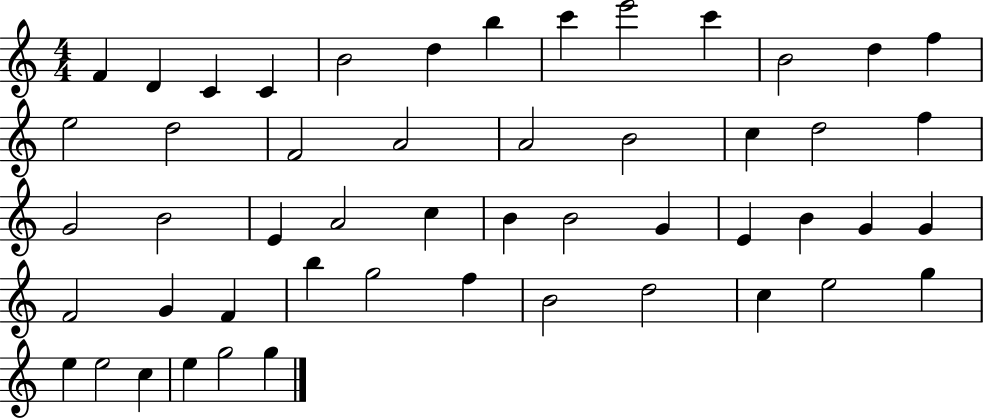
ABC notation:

X:1
T:
M:4/4
L:1/8
K:C
F2 D2 C2 C2 | B4 d2 b2 | c'2 e'4 c'2 | B4 d2 f2 |
e4 d4 | F4 A4 | A4 B4 | c2 d4 f2 |
G4 B4 | E2 A4 c2 | B2 B4 G2 | E2 B2 G2 G2 |
F4 G2 F2 | b2 g4 f2 | B4 d4 | c2 e4 g2 |
e2 e4 c2 | e2 g4 g2 |]